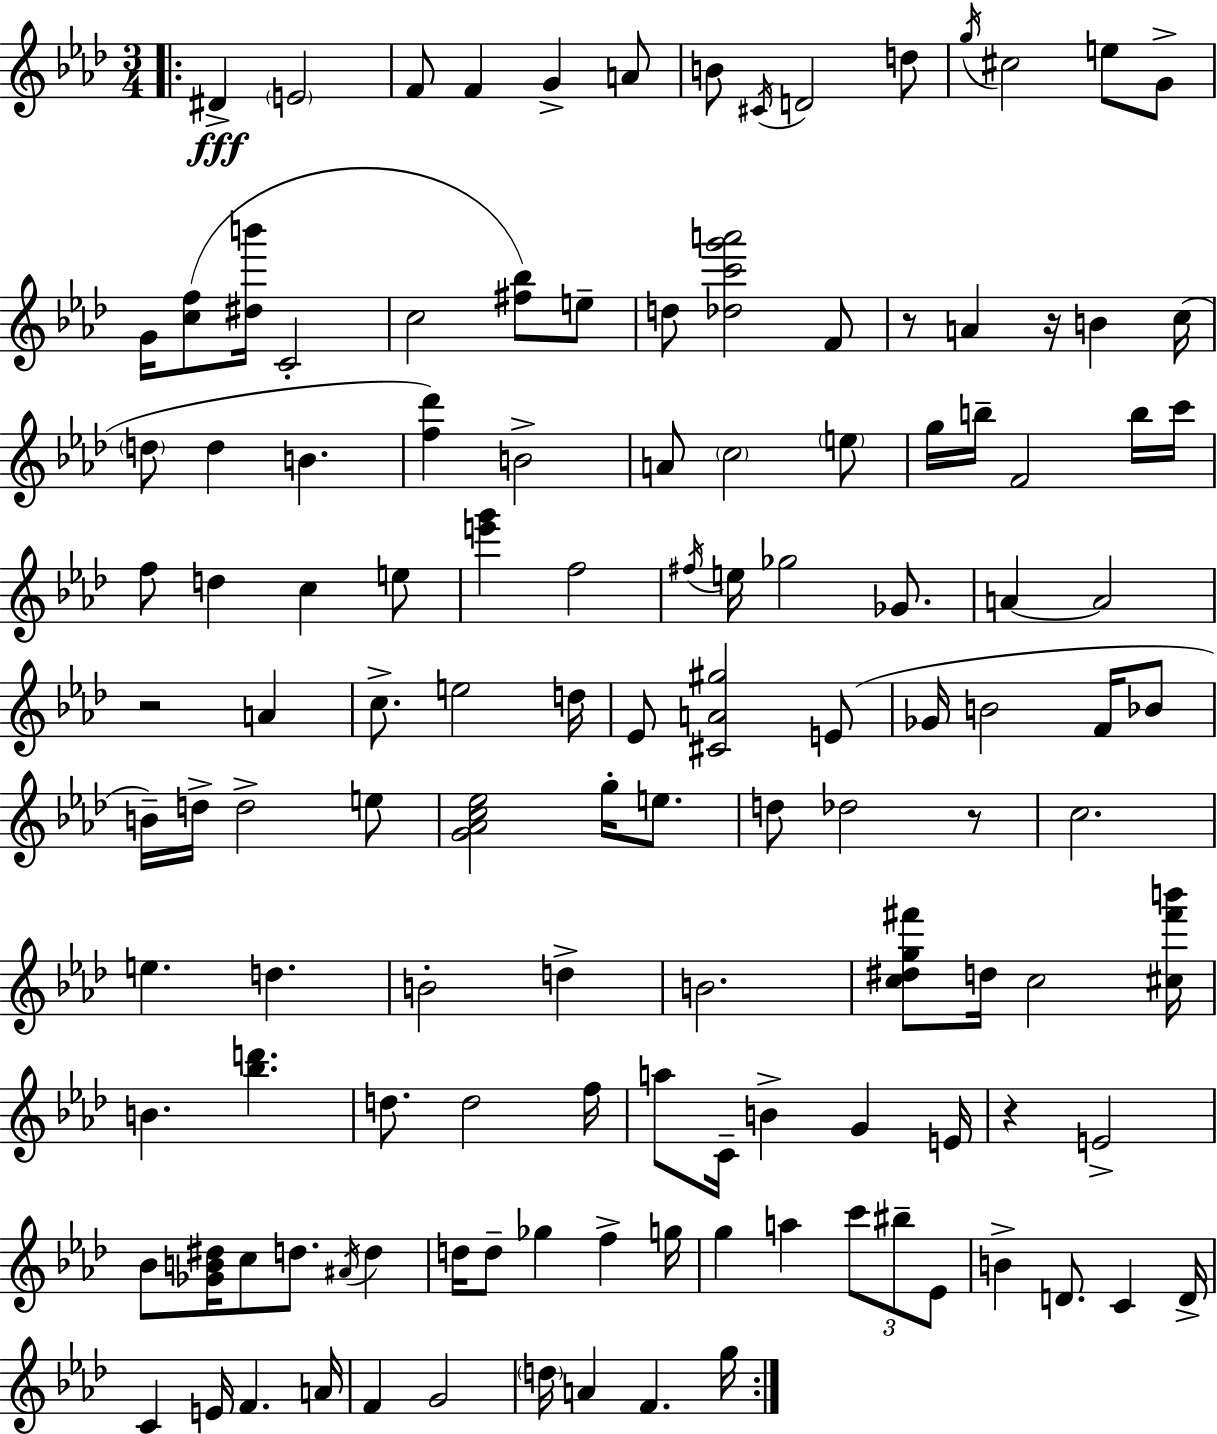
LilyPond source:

{
  \clef treble
  \numericTimeSignature
  \time 3/4
  \key aes \major
  \repeat volta 2 { \bar ".|:" dis'4->\fff \parenthesize e'2 | f'8 f'4 g'4-> a'8 | b'8 \acciaccatura { cis'16 } d'2 d''8 | \acciaccatura { g''16 } cis''2 e''8 g'8-> | \break g'16 <c'' f''>8( <dis'' b'''>16 c'2-. | c''2 <fis'' bes''>8) e''8-- | d''8 <des'' c''' g''' a'''>2 f'8 | r8 a'4 r16 b'4 c''16( | \break \parenthesize d''8 d''4 b'4. | <f'' des'''>4) b'2-> | a'8 \parenthesize c''2 \parenthesize e''8 | g''16 b''16-- f'2 b''16 c'''16 | \break f''8 d''4 c''4 e''8 | <e''' g'''>4 f''2 | \acciaccatura { fis''16 } e''16 ges''2 ges'8. | a'4~ a'2 | \break r2 a'4 | c''8.-> e''2 d''16 | ees'8 <cis' a' gis''>2 e'8( | ges'16 b'2 f'16 bes'8 | \break b'16--) d''16-> d''2-> e''8 | <g' aes' c'' ees''>2 g''16-. e''8. | d''8 des''2 r8 | c''2. | \break e''4. d''4. | b'2-. d''4-> | b'2. | <c'' dis'' g'' fis'''>8 d''16 c''2 <cis'' fis''' b'''>16 | \break b'4. <bes'' d'''>4. | d''8. d''2 f''16 | a''8 c'16-- b'4-> g'4 e'16 | r4 e'2-> | \break bes'8 <ges' b' dis''>16 c''8 d''8. \acciaccatura { ais'16 } d''4 | d''16 d''8-- ges''4 f''4-> g''16 | g''4 a''4 \tuplet 3/2 { c'''8 bis''8-- ees'8 } | b'4-> d'8. c'4 d'16-> | \break c'4 e'16 f'4. a'16 | f'4 g'2 | \parenthesize d''16 a'4 f'4. g''16 | }
}